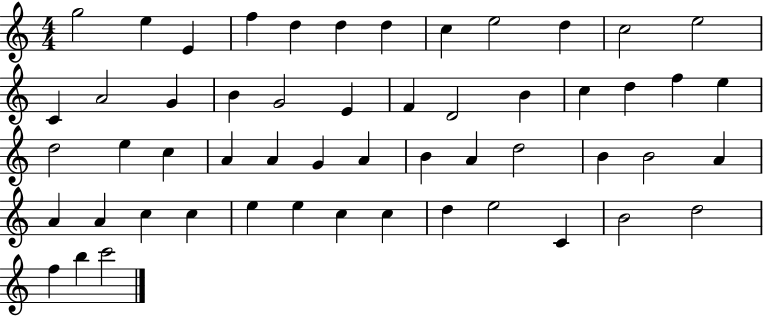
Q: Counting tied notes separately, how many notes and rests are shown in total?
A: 54